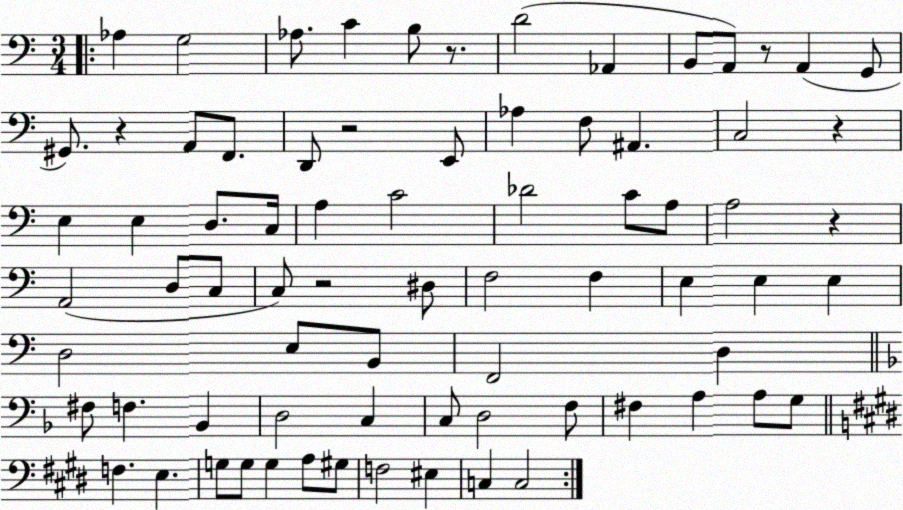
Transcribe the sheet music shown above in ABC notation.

X:1
T:
M:3/4
L:1/8
K:C clef=bass
|: _A,2 G,4 | _A,3/2 C2 B, z3/2 | (D4 _A,,2 | B,, A,,) z (A,,2 G,, |
^G,,3/2) z2 A,, F,,3/2 | D,, z4 E,, | _A,2 F, ^A,,3 | C,4 z2 |
E,2 E,2 D,3/2 C,/2 | A,2 C4 | _D4 C A, | A,4 z2 |
(A,,4 D, C, | C,) z4 ^D, | F,4 F,2 | E,2 E,2 E,2 |
D,4 E, B,, | F,,4 D,2 ||
K:F clef=bass
^F, =F,3 B,,2 | D,4 C,2 | C, D,4 F, | ^F,2 A,2 A, G, ||
K:E clef=bass
=F,3 E,3 | =G, =G, =G,2 A, ^G, | =F,4 ^E,2 | =C,2 =C,4 :|